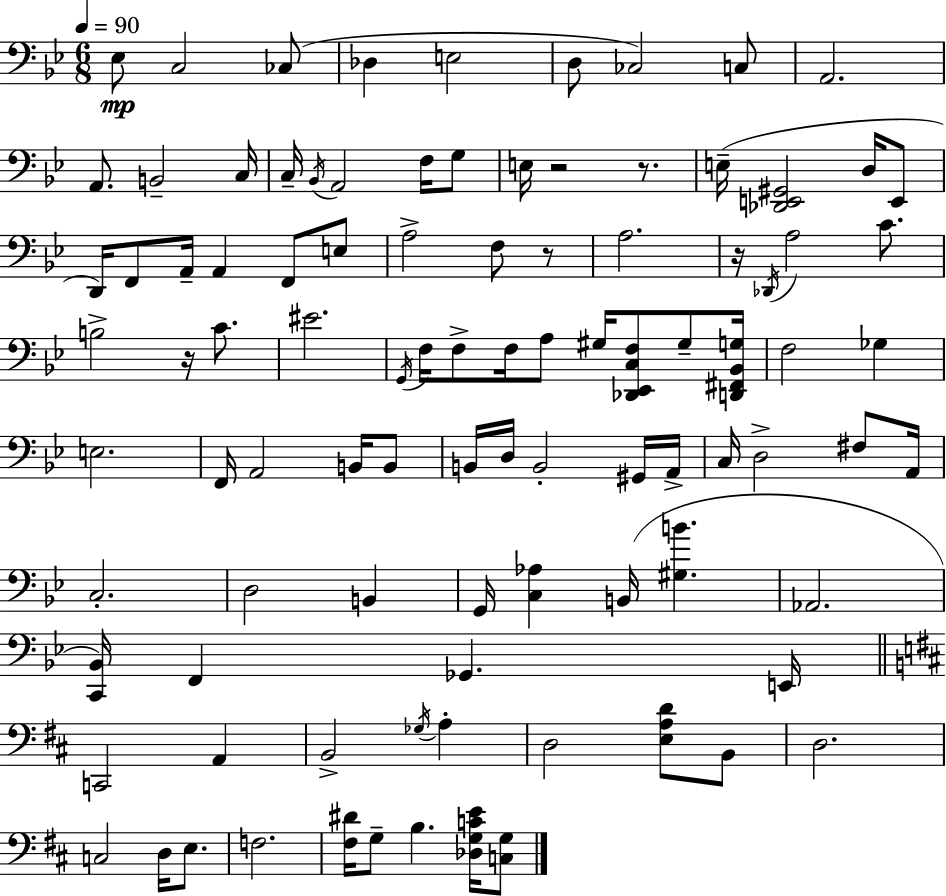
X:1
T:
M:6/8
L:1/8
Q:1/4=90
K:Bb clef=bass
!mp!E, C,4 (_C, | _D,2 =E,4 | D, _C,4) =C, | A,,6 |
A,,3/2 !tenuto!=B,,4 C,/2 | !tenuto!C,/2 {/B,,/2} A,,4 F,/2 G, | =E,/2 z4 z3/2 | (!tenuto!=E,/2 [_D,,=E,,^G,,]4 =D,/2 =E,, |
D,,/2) F,, !tenuto!A,,/2 A,,2 F,, =E, | !accent!A,4 F, z | A,6 | z/2 {/_D,,/2} A,4 C3/2 |
!accent!=B,4 z/2 C3/2 | ^E6 | {/G,,/2} F,/2 !accent!F, F,/2 A, ^G,/2 [_D,,E,,C,F,] !tenuto!^G, [=D,,^F,,B,,=G,]/2 | F,4 _G,2 |
=E,6 | F,,/2 A,,4 =B,,/2 =B,, | =B,,/2 D,/2 .=B,,4 ^G,,/2 !accent!A,,/2 | C,/2 !accent!D,4 ^F, A,,/2 |
.C,6 | D,4 =B,,2 | G,,/2 [C,_A,]2 (=B,,/2 [^G,=B]3 | _A,,6 |
[C,,B,,]/2) F,,2 _G,,3 =E,,/2 ||
K:Bm clef=bass
=C,,4 A,,2 | !accent!B,,4 {/_G,/2} .A,2 | D,4 [E,A,D] B,, | D,6 |
=C,4 D,/2 E,3/2 | =F,6 | [F,^D]/2 !tenuto!G, B,3 [_D,G,=CE]/2 [=C,G,] |]